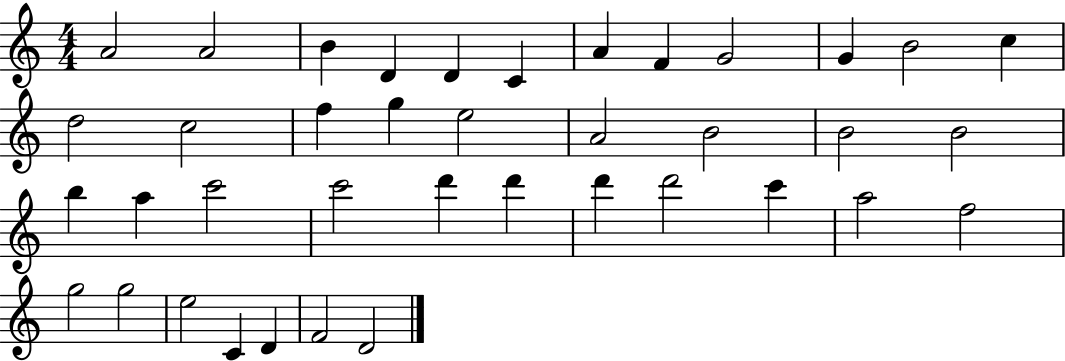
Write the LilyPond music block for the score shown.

{
  \clef treble
  \numericTimeSignature
  \time 4/4
  \key c \major
  a'2 a'2 | b'4 d'4 d'4 c'4 | a'4 f'4 g'2 | g'4 b'2 c''4 | \break d''2 c''2 | f''4 g''4 e''2 | a'2 b'2 | b'2 b'2 | \break b''4 a''4 c'''2 | c'''2 d'''4 d'''4 | d'''4 d'''2 c'''4 | a''2 f''2 | \break g''2 g''2 | e''2 c'4 d'4 | f'2 d'2 | \bar "|."
}